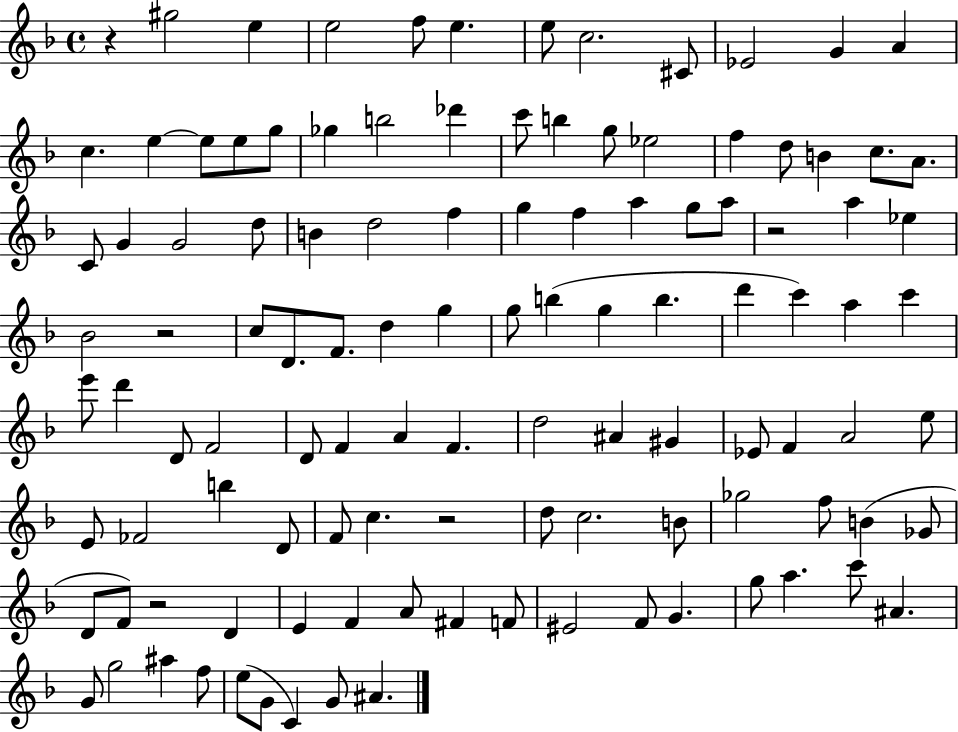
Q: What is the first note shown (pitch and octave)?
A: G#5